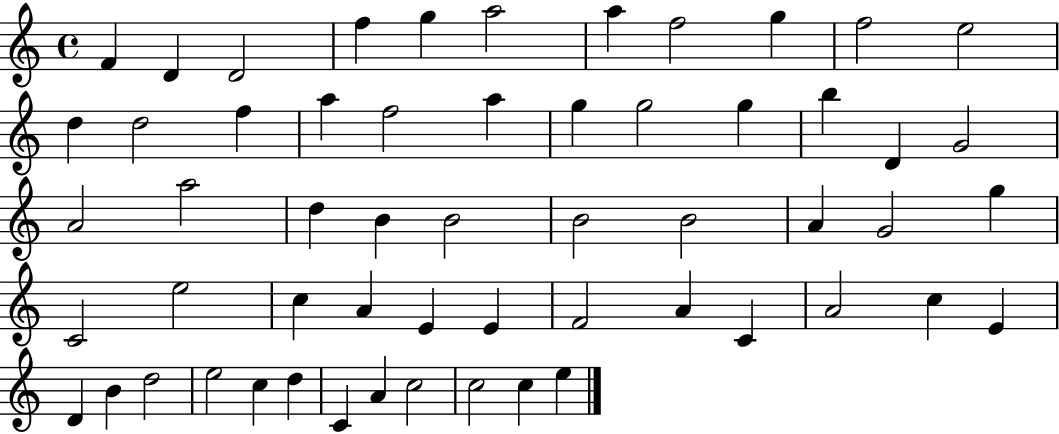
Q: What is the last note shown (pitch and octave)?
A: E5